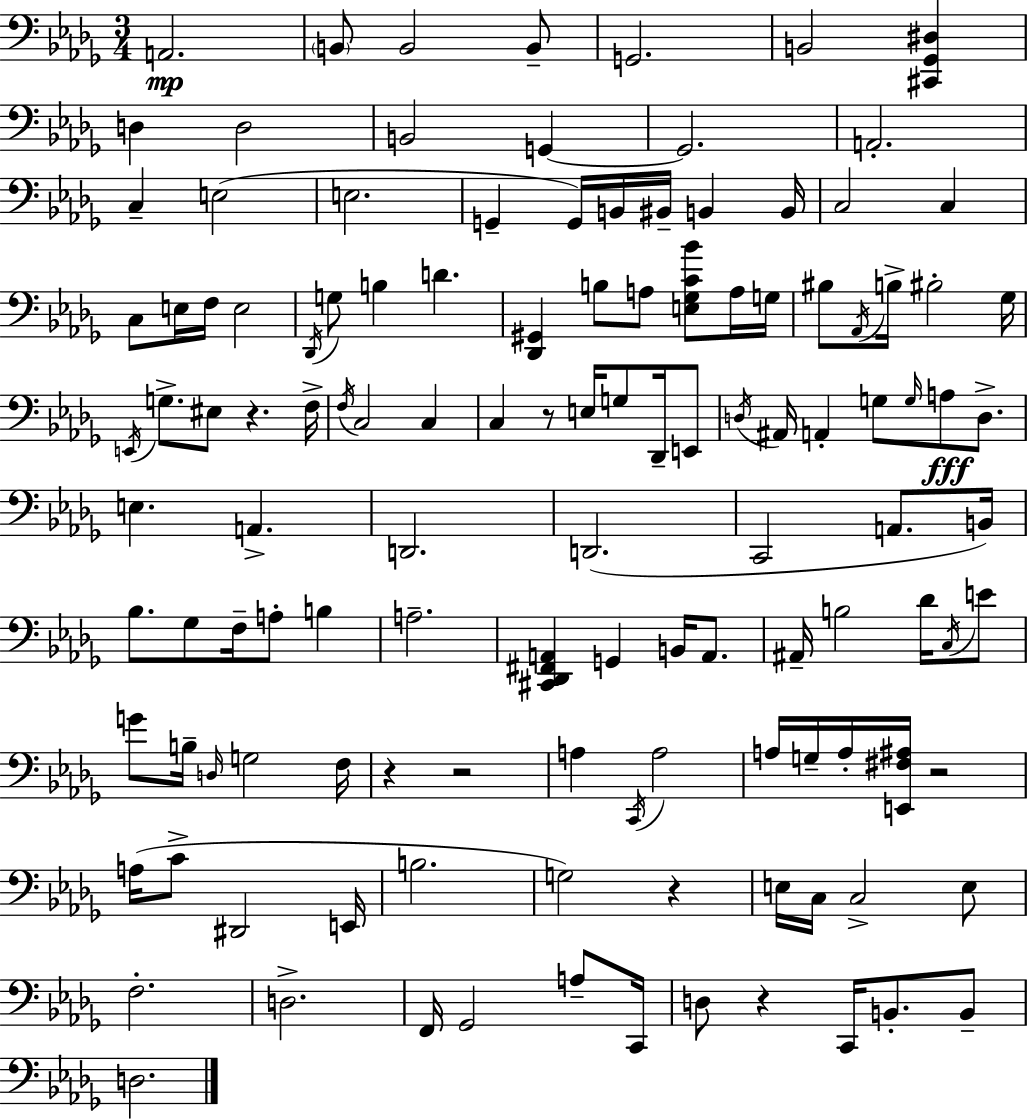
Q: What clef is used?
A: bass